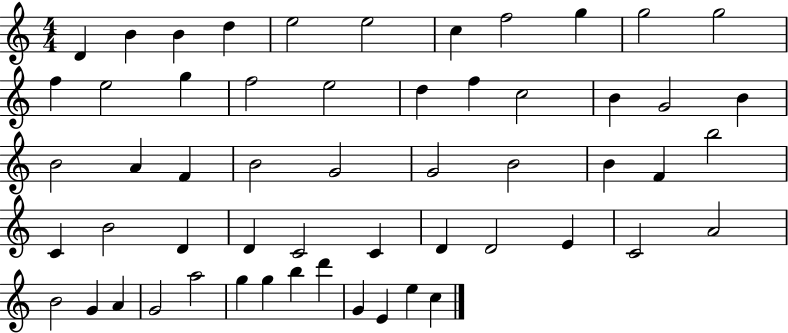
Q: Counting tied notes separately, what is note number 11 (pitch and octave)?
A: G5